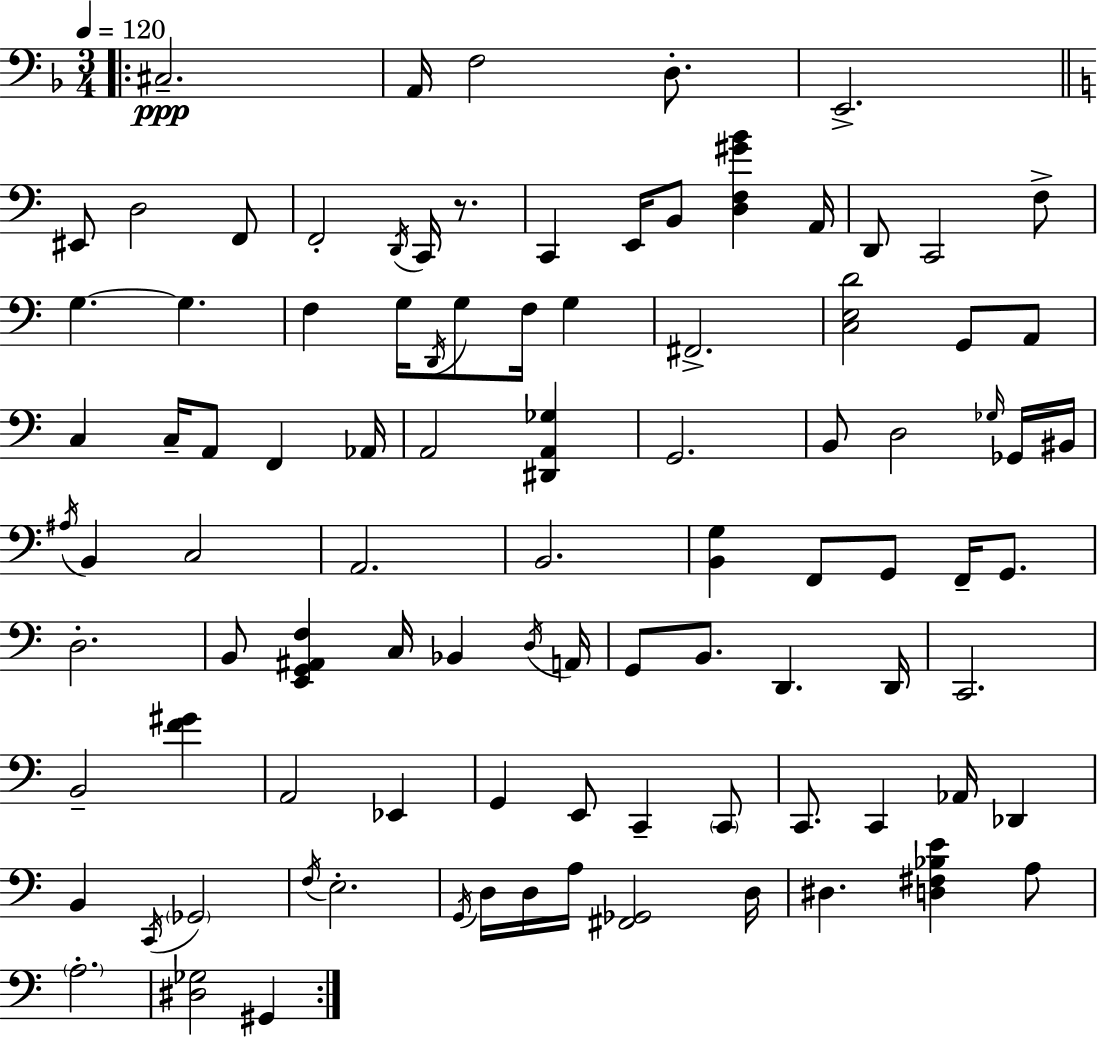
X:1
T:
M:3/4
L:1/8
Q:1/4=120
K:F clef=bass
|: !ppp!!tenuto!^C,6 | A,,/2 F,4 .D,3/2 | !accent!E,,6 ||
K:C clef=bass
^E,, D,4 F,, | .F,,4 {/D,,/2} C,,/2 z3/2 | C,,2 E,,/2 B,, [D,F,^GB]2 A,,/2 | D,, C,,4 !accent!F, |
G,3- G,3 | F,2 G,/2 {/D,,/2} G, F,/2 G,2 | !accent!^F,,6 | [C,E,D]4 G,, A,, |
C,2 !tenuto!C,/2 A,, F,,2 _A,,/2 | A,,4 [^D,,A,,_G,]2 | G,,6 | B,, D,4 {_G,/2} _G,,/2 ^B,,/2 |
{/^A,/2} B,,2 C,4 | A,,6 | B,,6 | [B,,G,]2 F,, G,, !tenuto!F,,/2 G,,3/2 |
.D,6 | B,, [E,,G,,^A,,F,]2 C,/2 _B,,2 {/D,/2} =A,,/2 | G,, B,,3/2 D,,3 D,,/2 | C,,6 |
!tenuto!B,,4 [F^G]2 | A,,4 _E,,2 | G,,2 E,, !tenuto!C,,2 C,, | C,,3/2 C,,2 _A,,/2 _D,,2 |
B,,2 {/C,,/2} _G,,4 | {/F,/2} .E,6 | {/G,,/2} D,/2 D,/2 A,/2 [^F,,_G,,]4 D,/2 | ^D,3 [=D,^F,_B,E]2 A, |
.A,6 | [^D,_G,]4 ^G,,2 :|